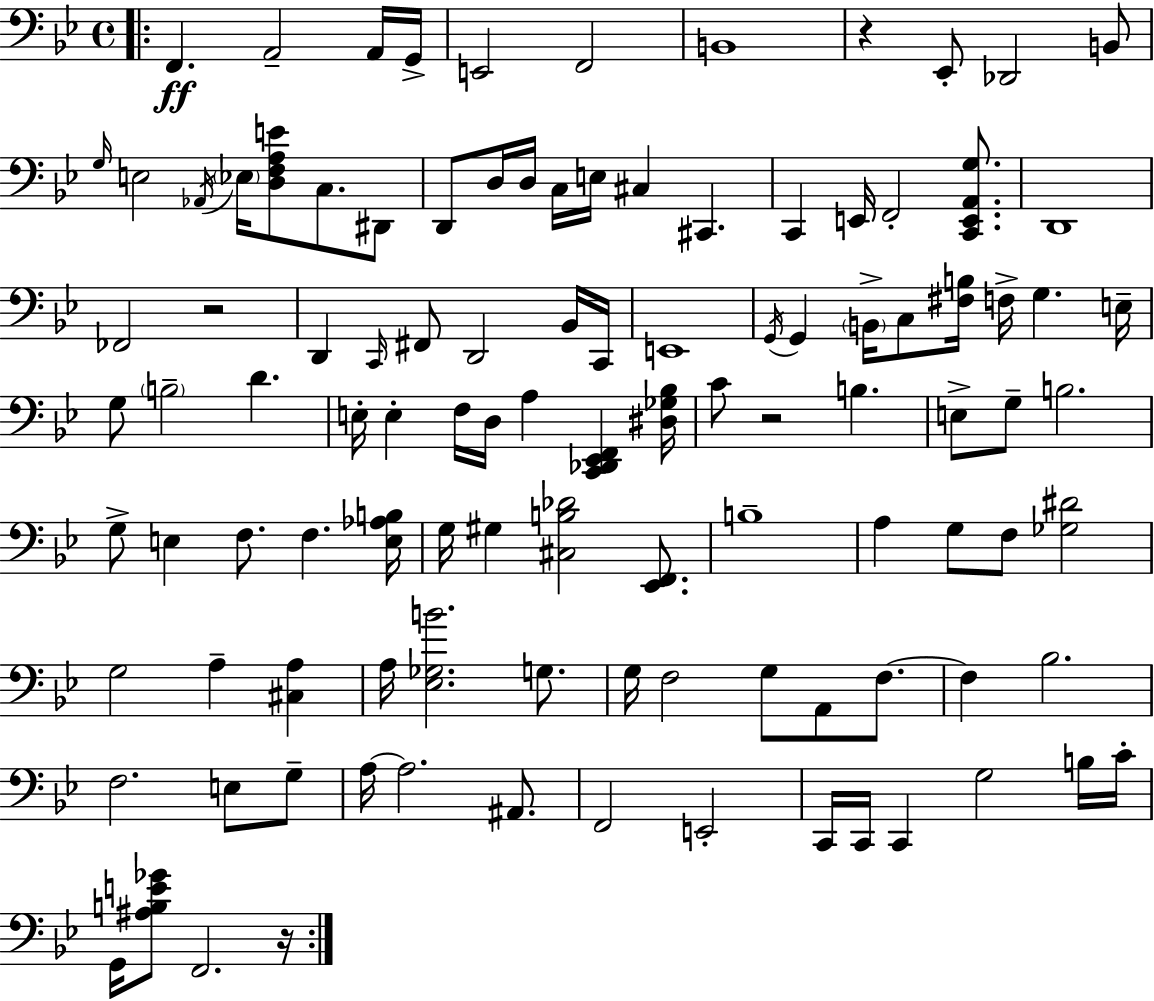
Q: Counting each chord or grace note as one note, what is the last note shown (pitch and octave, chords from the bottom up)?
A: F2